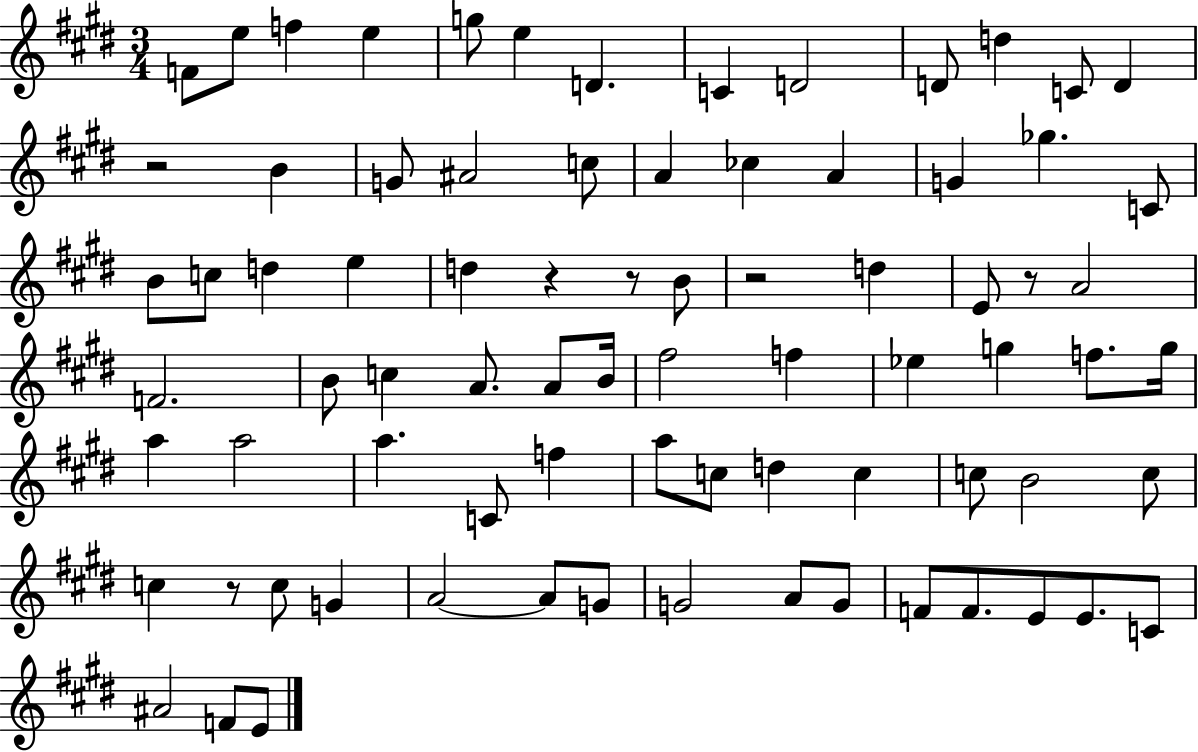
F4/e E5/e F5/q E5/q G5/e E5/q D4/q. C4/q D4/h D4/e D5/q C4/e D4/q R/h B4/q G4/e A#4/h C5/e A4/q Cb5/q A4/q G4/q Gb5/q. C4/e B4/e C5/e D5/q E5/q D5/q R/q R/e B4/e R/h D5/q E4/e R/e A4/h F4/h. B4/e C5/q A4/e. A4/e B4/s F#5/h F5/q Eb5/q G5/q F5/e. G5/s A5/q A5/h A5/q. C4/e F5/q A5/e C5/e D5/q C5/q C5/e B4/h C5/e C5/q R/e C5/e G4/q A4/h A4/e G4/e G4/h A4/e G4/e F4/e F4/e. E4/e E4/e. C4/e A#4/h F4/e E4/e